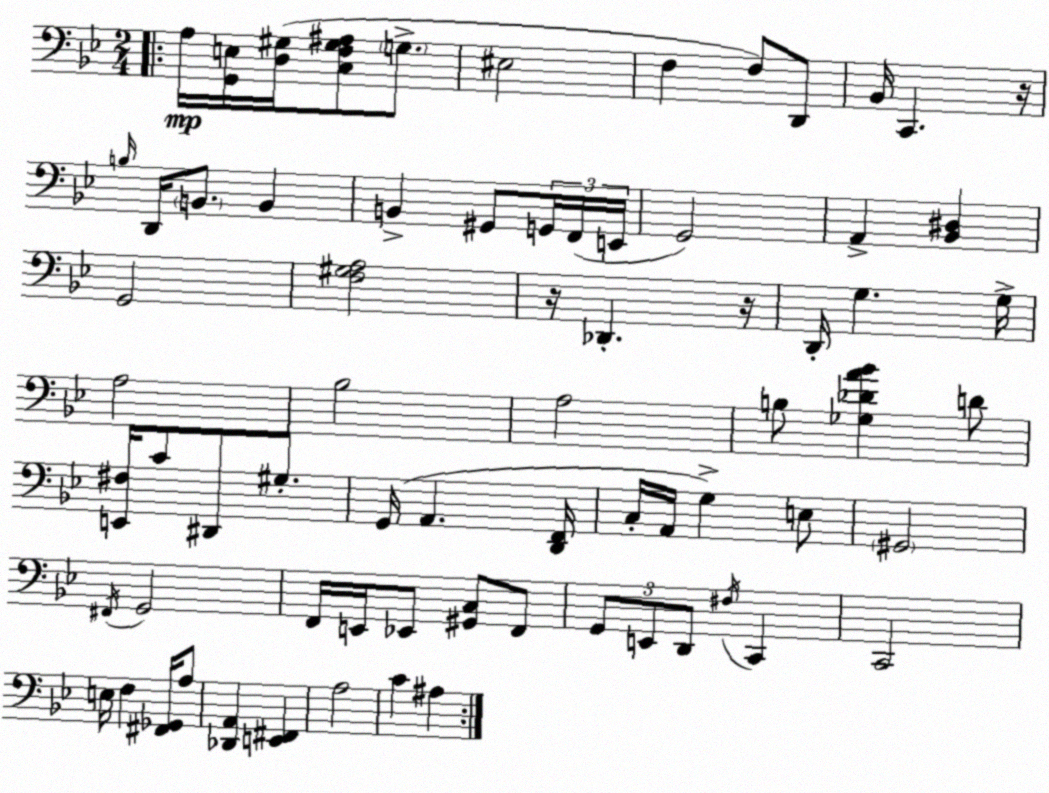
X:1
T:
M:2/4
L:1/8
K:Gm clef=bass
|: !mp!A,/2 [G,,=E,]/2 ([D,^G,]/2 [C,F,^G,^A,] !accent!=G,3/2 | ^E,4 | F,2 F,) D,, | B,,/2 C,,3 z/2 |
{=B,/2} D,,/2 =B,,3/2 =B,,2 | !accent!=B,,2 ^G,, (3=G,,/2 (F,,/2 =E,,/2 | G,,4) | !accent!A,,2 [B,,^D,]2 |
G,,4 | [F,^G,A,]4 | z/2 ._D,,3 z/2 | .D,,/2 G,3 !accent!G,/2 |
A,4 | B,4 | A,4 | =B, [_G,_DA_B]2 =D |
[=E,,^F,]/2 C ^D,, .^G,3/2 | (G,,/2 A,,3 [D,,F,,]/2 | .C,/2 A,,/2 !accent!G,2) =E, | ^G,,4 |
{/^F,,/2} G,,4 | F,,/2 =E,,/2 _E,, [^G,,C,] F,, | (3G,, =E,, D,, {/^F,/2} C,,2 | C,,4 |
=E,/2 F,2 [^F,,_G,,]/2 A, | [_D,,A,,]2 [=E,,^F,,]2 | A,4 | C2 ^A,2 :|